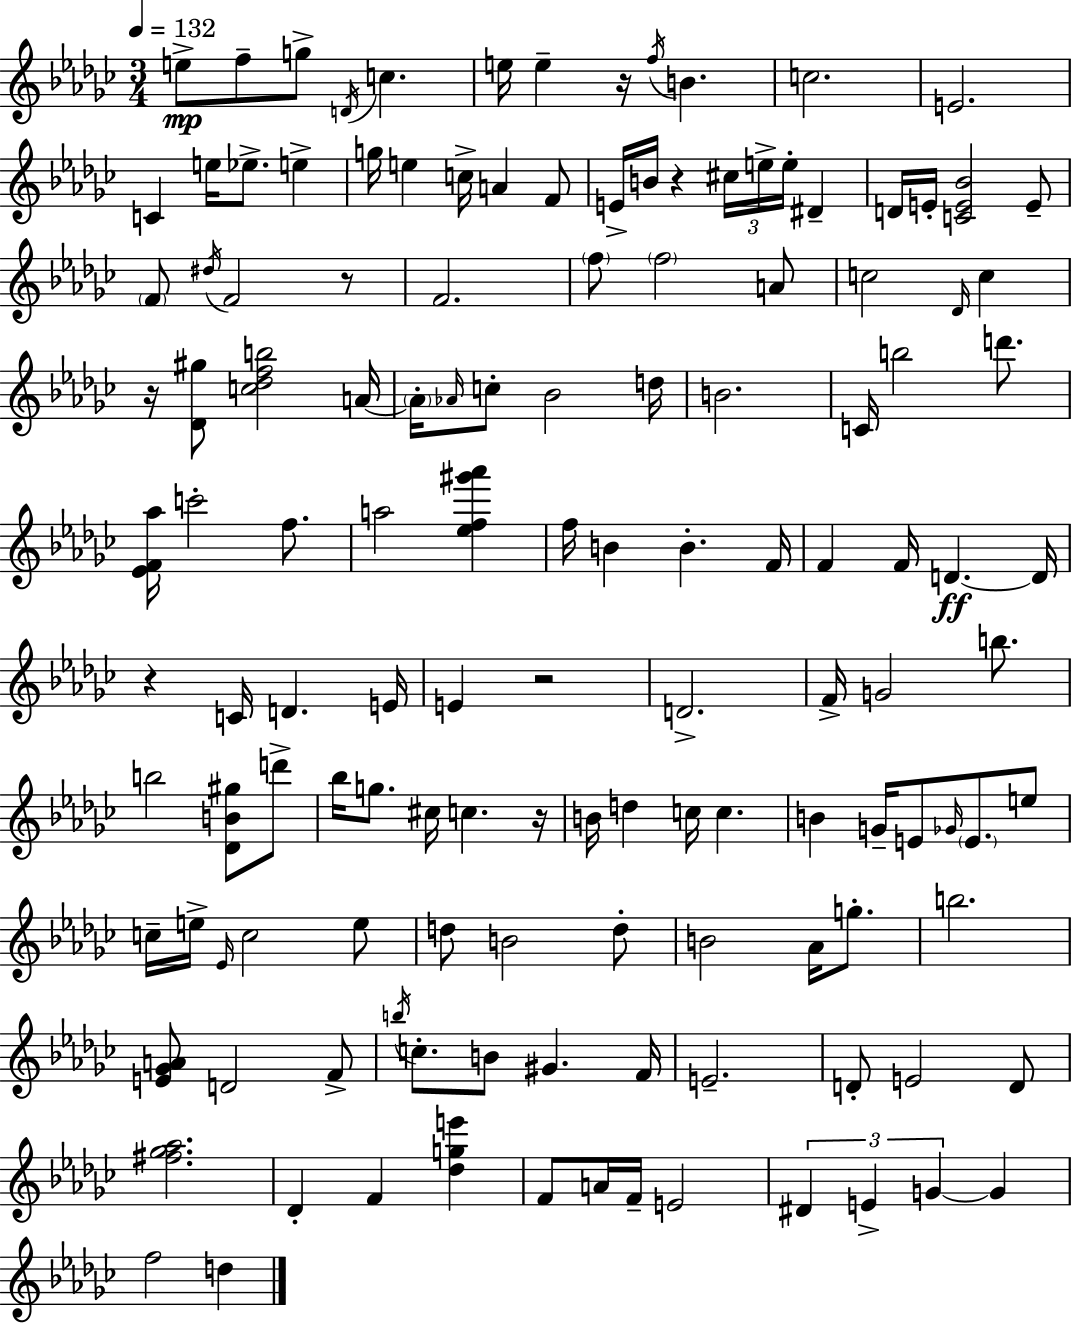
X:1
T:
M:3/4
L:1/8
Q:1/4=132
K:Ebm
!mp!!accent!=e !tenuto!f !accent!=g {/=D/2} =c3 | =e/2 !tenuto!=e2 z/2 {/f/2} =B3 | =c6 | =E6 |
=C2 =e/2 !accent!_e3/2 !accent!=e2 | =g/2 =e2 !accent!=c/2 =A2 F | !accent!=E/2 =B/2 z2 (3^c/2 !accent!=e/2 .=e/2 !tenuto!^D2 | =D/2 .=E/2 [=C=EB]4 !tenuto!=E |
F {/^d/2} F4 z | F6 | f f4 =A | =c4 {D/2} =c2 |
z/2 [D^g] [=cdf=b]4 =A/2- | .=A/2 {_A/2} .=c B4 =d/2 | =B6 | =C/2 =b4 =d'3/2 |
[EFa]/2 .=c'4 f3/2 | =a4 [ef^g'_a']2 | f/2 =B2 .=B3 F/2 | F2 F/2 !ff!=D3- =D/2 |
z2 =C/2 =D3 =E/2 | =E2 z4 | !accent!=D6 | !accent!F/2 =G4 =b3/2 |
=b4 [D=B^g] !accent!=d' | b/2 =g3/2 ^c/2 =c3 z/2 | =B/2 =d2 =c/2 =c3 | =B2 !tenuto!=G/2 =E {_G/2} =E3/2 =e |
!tenuto!=c/2 !accent!=e/2 {_E/2} =c4 =e | =d =B4 .=d | =B4 A/2 .=g3/2 | =b6 |
[=EG=A] =D4 !accent!F | {/=b/2} .=c3/2 =B ^G3 F/2 | !tenuto!=E6 | .=D =E4 =D |
[^fga]6 | .D2 F2 [d=g=e']2 | F =A/2 !tenuto!F/2 =E4 | (3^D2 !accent!=E2 =G2- =G2 |
f4 =d2 |]